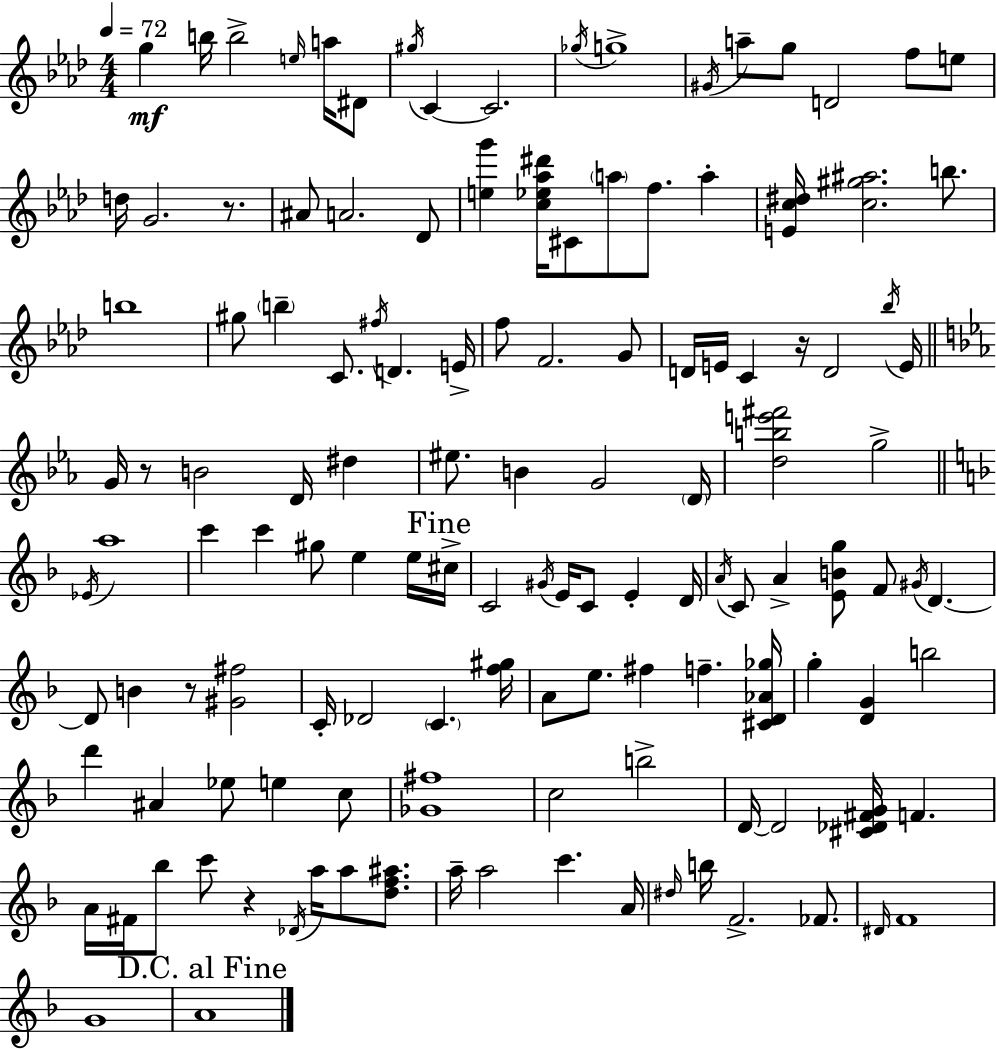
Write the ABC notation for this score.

X:1
T:
M:4/4
L:1/8
Q:1/4=72
K:Fm
!mf!g2 =b/2 !accent!=b4 {=e/2} =a/2 ^D | {/^g/2} C2- C6 | {/_g/2} !accent!=g8 | {/^G/2} !tenuto!=a =g =D4 f =e |
=d/2 G6 z3/2 | ^A =A6 D | [=eg']2 [c_ea^d']/2 ^C =a f3/2 .=a2 | [=Ec^d]/2 [c^g^a]6 =b3/2 |
=b8 | ^g !tenuto!=b2 C3/2 {/^f/2} =D3 !accent!=E/2 | f F6 G | =D/2 =E/2 C2 z/2 =D4 {/b/2} =E/2 ||
K:Eb
G/2 z =B4 D/2 ^d2 | ^e3/2 =B2 G4 D/2 | [d=b=e'^f']4 !accent!g4 ||
K:F
{/_E/2} a8 | c'2 c'2 ^g e2 e/2 !accent!^c/2 "^Fine"| C4 {/^G/2} E/2 C .E2 D/2 | {/A/2} C !accent!A2 [E=Bg] F {/^G/2} D3- |
D =B2 z [^G^f]4 | .C/2 _D4 C3 [f^g]/2 | A e3/2 ^f2 !tenuto!=f3 [^CD_A_g]/2 | .g2 [DG]2 =b4 |
d'2 ^A2 _e =e2 c | [_G^f]8 | c4 !accent!=b4 | D/2- D4 [^C_D^FG]/2 =F3 |
A/2 ^F/2 b c' z2 {/_D/2} a/2 a [=d=f^a]3/2 | !tenuto!a/2 a4 c'3 A/2 | {^d/2} =b/2 !accent!F6 _F3/2 | {^D/2} F8 |
G8 | A8 "^D.C. al Fine"|]